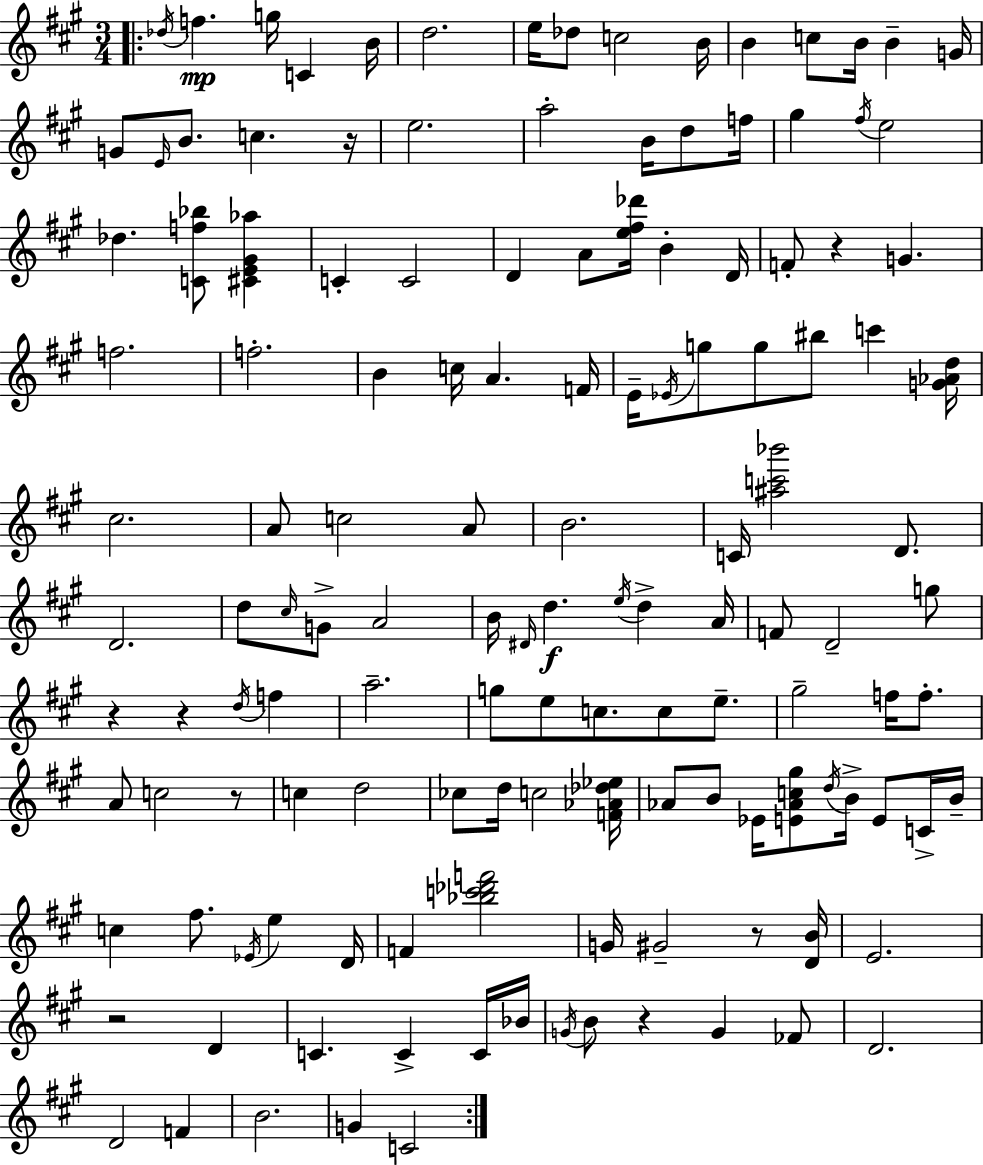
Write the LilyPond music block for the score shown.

{
  \clef treble
  \numericTimeSignature
  \time 3/4
  \key a \major
  \repeat volta 2 { \bar ".|:" \acciaccatura { des''16 }\mp f''4. g''16 c'4 b'16 | d''2. | e''16 des''8 c''2 b'16 | b'4 c''8 b'16 b'4-- g'16 | \break g'8 \grace { e'16 } b'8. c''4. r16 | e''2. | a''2-. b'16 d''8 f''16 | gis''4 \acciaccatura { fis''16 } e''2 | \break des''4. <c' f'' bes''>8 <cis' e' gis' aes''>4 | c'4-. c'2 | d'4 a'8 <e'' fis'' des'''>16 b'4-. d'16 | f'8-. r4 g'4. | \break f''2. | f''2.-. | b'4 c''16 a'4. f'16 | e'16-- \acciaccatura { ees'16 } g''8 g''8 bis''8 c'''4 <g' aes' d''>16 | \break cis''2. | a'8 c''2 a'8 | b'2. | c'16 <ais'' c''' bes'''>2 d'8. | \break d'2. | d''8 \grace { cis''16 } g'8-> a'2 | b'16 \grace { dis'16 }\f d''4. \acciaccatura { e''16 } d''4-> a'16 | f'8 d'2-- g''8 | \break r4 r4 \acciaccatura { d''16 } f''4 | a''2.-- | g''8 e''8 c''8. c''8 e''8.-- | gis''2-- f''16 f''8.-. | \break a'8 c''2 r8 | c''4 d''2 | ces''8 d''16 c''2 <f' aes' des'' ees''>16 | aes'8 b'8 ees'16 <e' aes' c'' gis''>8 \acciaccatura { d''16 } b'16-> e'8 c'16-> b'16-- | \break c''4 fis''8. \acciaccatura { ees'16 } e''4 d'16 | f'4 <bes'' c''' des''' f'''>2 | g'16 gis'2-- r8 <d' b'>16 | e'2. | \break r2 d'4 | c'4. c'4-> c'16 bes'16 | \acciaccatura { g'16 } b'8 r4 g'4 fes'8 | d'2. | \break d'2 f'4 | b'2. | g'4 c'2 | }
}